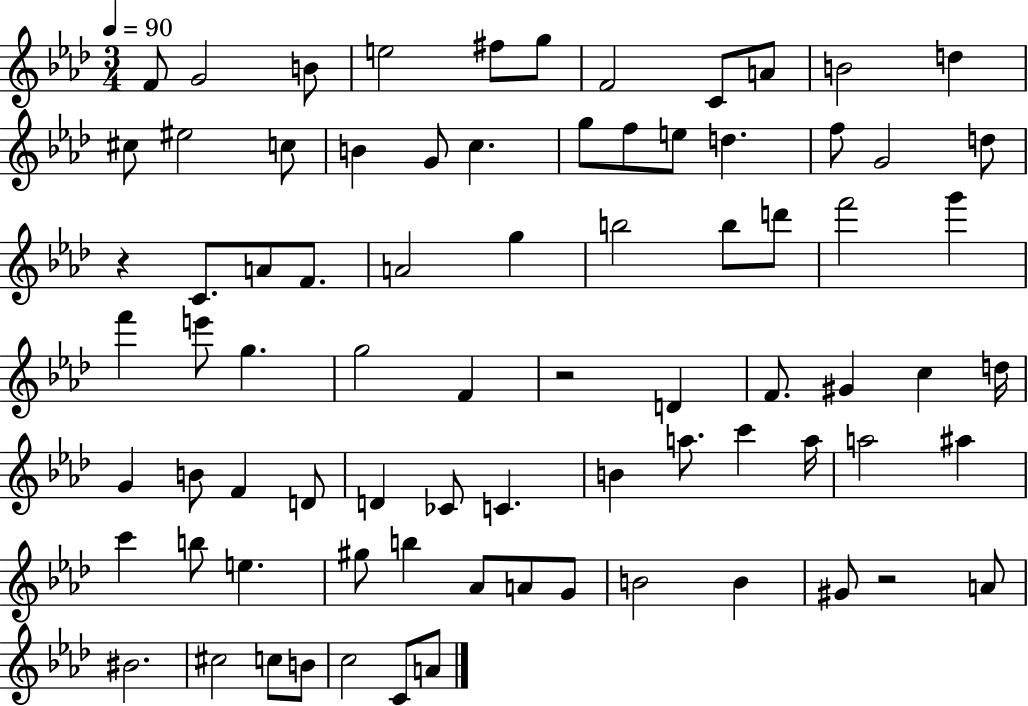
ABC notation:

X:1
T:
M:3/4
L:1/8
Q:1/4=90
K:Ab
F G4 =B | =e4 ^f g | F4 C =A | =B4 =d2 |
^c ^e4 =c | =B2 G c3 | g f =e =d3 | f G4 =d |
z2 C3/2 =A F3/2 | =A4 g2 | =b4 =b =d' | f'4 g'2 |
f'2 =e' g3 | g4 F2 | z4 =D2 | F3/2 ^G2 c2 =d/2 |
G2 =B F2 =D | =D2 _C =C3 | =B2 =a3/2 c'2 =a/2 | =a4 ^a2 |
c'2 =b =e3 | ^g =b2 A =A =G | =B4 =B2 | ^G z4 =A |
^B6 | ^c4 =c =B | c4 C =A |]